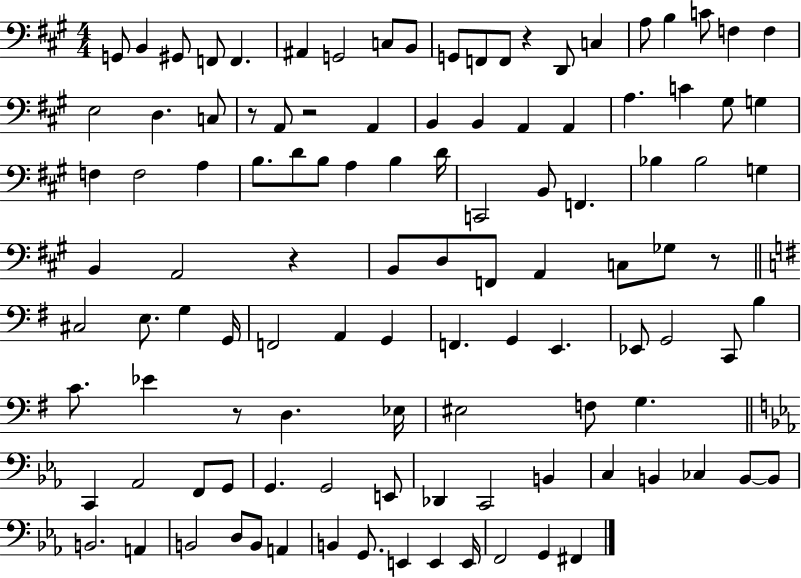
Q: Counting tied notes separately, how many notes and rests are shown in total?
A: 111